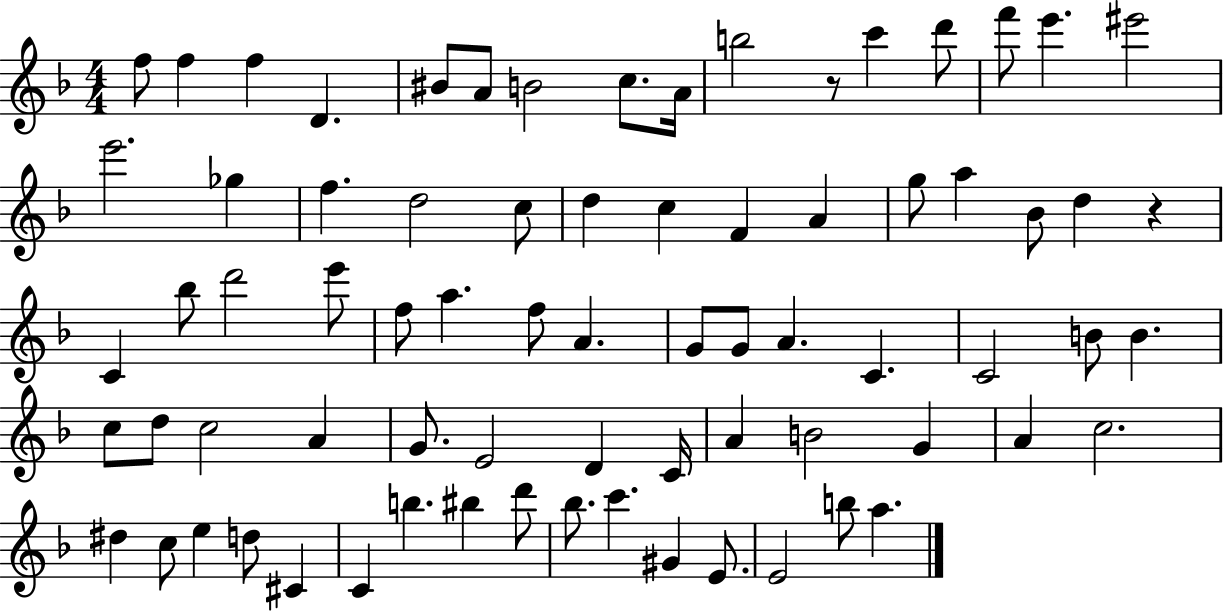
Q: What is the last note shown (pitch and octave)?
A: A5